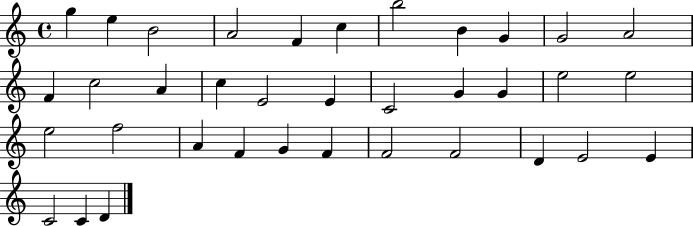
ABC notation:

X:1
T:
M:C
L:1/8
K:C
g2 e2 B4 | A4 F2 c2 | b4 B2 G2 | G4 A4 |
F2 c4 A2 | c2 E4 E2 | C4 G2 G2 | e4 e4 |
e4 f4 | A2 F2 G2 F2 | F4 F4 | D2 E4 E2 |
C4 C2 D2 |]